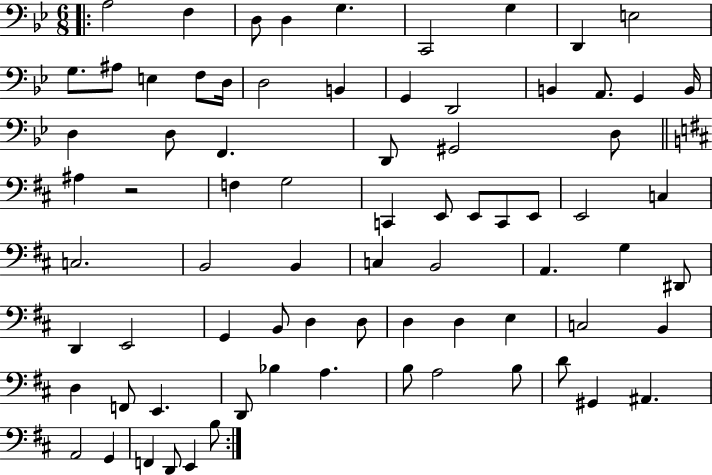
A3/h F3/q D3/e D3/q G3/q. C2/h G3/q D2/q E3/h G3/e. A#3/e E3/q F3/e D3/s D3/h B2/q G2/q D2/h B2/q A2/e. G2/q B2/s D3/q D3/e F2/q. D2/e G#2/h D3/e A#3/q R/h F3/q G3/h C2/q E2/e E2/e C2/e E2/e E2/h C3/q C3/h. B2/h B2/q C3/q B2/h A2/q. G3/q D#2/e D2/q E2/h G2/q B2/e D3/q D3/e D3/q D3/q E3/q C3/h B2/q D3/q F2/e E2/q. D2/e Bb3/q A3/q. B3/e A3/h B3/e D4/e G#2/q A#2/q. A2/h G2/q F2/q D2/e E2/q B3/e